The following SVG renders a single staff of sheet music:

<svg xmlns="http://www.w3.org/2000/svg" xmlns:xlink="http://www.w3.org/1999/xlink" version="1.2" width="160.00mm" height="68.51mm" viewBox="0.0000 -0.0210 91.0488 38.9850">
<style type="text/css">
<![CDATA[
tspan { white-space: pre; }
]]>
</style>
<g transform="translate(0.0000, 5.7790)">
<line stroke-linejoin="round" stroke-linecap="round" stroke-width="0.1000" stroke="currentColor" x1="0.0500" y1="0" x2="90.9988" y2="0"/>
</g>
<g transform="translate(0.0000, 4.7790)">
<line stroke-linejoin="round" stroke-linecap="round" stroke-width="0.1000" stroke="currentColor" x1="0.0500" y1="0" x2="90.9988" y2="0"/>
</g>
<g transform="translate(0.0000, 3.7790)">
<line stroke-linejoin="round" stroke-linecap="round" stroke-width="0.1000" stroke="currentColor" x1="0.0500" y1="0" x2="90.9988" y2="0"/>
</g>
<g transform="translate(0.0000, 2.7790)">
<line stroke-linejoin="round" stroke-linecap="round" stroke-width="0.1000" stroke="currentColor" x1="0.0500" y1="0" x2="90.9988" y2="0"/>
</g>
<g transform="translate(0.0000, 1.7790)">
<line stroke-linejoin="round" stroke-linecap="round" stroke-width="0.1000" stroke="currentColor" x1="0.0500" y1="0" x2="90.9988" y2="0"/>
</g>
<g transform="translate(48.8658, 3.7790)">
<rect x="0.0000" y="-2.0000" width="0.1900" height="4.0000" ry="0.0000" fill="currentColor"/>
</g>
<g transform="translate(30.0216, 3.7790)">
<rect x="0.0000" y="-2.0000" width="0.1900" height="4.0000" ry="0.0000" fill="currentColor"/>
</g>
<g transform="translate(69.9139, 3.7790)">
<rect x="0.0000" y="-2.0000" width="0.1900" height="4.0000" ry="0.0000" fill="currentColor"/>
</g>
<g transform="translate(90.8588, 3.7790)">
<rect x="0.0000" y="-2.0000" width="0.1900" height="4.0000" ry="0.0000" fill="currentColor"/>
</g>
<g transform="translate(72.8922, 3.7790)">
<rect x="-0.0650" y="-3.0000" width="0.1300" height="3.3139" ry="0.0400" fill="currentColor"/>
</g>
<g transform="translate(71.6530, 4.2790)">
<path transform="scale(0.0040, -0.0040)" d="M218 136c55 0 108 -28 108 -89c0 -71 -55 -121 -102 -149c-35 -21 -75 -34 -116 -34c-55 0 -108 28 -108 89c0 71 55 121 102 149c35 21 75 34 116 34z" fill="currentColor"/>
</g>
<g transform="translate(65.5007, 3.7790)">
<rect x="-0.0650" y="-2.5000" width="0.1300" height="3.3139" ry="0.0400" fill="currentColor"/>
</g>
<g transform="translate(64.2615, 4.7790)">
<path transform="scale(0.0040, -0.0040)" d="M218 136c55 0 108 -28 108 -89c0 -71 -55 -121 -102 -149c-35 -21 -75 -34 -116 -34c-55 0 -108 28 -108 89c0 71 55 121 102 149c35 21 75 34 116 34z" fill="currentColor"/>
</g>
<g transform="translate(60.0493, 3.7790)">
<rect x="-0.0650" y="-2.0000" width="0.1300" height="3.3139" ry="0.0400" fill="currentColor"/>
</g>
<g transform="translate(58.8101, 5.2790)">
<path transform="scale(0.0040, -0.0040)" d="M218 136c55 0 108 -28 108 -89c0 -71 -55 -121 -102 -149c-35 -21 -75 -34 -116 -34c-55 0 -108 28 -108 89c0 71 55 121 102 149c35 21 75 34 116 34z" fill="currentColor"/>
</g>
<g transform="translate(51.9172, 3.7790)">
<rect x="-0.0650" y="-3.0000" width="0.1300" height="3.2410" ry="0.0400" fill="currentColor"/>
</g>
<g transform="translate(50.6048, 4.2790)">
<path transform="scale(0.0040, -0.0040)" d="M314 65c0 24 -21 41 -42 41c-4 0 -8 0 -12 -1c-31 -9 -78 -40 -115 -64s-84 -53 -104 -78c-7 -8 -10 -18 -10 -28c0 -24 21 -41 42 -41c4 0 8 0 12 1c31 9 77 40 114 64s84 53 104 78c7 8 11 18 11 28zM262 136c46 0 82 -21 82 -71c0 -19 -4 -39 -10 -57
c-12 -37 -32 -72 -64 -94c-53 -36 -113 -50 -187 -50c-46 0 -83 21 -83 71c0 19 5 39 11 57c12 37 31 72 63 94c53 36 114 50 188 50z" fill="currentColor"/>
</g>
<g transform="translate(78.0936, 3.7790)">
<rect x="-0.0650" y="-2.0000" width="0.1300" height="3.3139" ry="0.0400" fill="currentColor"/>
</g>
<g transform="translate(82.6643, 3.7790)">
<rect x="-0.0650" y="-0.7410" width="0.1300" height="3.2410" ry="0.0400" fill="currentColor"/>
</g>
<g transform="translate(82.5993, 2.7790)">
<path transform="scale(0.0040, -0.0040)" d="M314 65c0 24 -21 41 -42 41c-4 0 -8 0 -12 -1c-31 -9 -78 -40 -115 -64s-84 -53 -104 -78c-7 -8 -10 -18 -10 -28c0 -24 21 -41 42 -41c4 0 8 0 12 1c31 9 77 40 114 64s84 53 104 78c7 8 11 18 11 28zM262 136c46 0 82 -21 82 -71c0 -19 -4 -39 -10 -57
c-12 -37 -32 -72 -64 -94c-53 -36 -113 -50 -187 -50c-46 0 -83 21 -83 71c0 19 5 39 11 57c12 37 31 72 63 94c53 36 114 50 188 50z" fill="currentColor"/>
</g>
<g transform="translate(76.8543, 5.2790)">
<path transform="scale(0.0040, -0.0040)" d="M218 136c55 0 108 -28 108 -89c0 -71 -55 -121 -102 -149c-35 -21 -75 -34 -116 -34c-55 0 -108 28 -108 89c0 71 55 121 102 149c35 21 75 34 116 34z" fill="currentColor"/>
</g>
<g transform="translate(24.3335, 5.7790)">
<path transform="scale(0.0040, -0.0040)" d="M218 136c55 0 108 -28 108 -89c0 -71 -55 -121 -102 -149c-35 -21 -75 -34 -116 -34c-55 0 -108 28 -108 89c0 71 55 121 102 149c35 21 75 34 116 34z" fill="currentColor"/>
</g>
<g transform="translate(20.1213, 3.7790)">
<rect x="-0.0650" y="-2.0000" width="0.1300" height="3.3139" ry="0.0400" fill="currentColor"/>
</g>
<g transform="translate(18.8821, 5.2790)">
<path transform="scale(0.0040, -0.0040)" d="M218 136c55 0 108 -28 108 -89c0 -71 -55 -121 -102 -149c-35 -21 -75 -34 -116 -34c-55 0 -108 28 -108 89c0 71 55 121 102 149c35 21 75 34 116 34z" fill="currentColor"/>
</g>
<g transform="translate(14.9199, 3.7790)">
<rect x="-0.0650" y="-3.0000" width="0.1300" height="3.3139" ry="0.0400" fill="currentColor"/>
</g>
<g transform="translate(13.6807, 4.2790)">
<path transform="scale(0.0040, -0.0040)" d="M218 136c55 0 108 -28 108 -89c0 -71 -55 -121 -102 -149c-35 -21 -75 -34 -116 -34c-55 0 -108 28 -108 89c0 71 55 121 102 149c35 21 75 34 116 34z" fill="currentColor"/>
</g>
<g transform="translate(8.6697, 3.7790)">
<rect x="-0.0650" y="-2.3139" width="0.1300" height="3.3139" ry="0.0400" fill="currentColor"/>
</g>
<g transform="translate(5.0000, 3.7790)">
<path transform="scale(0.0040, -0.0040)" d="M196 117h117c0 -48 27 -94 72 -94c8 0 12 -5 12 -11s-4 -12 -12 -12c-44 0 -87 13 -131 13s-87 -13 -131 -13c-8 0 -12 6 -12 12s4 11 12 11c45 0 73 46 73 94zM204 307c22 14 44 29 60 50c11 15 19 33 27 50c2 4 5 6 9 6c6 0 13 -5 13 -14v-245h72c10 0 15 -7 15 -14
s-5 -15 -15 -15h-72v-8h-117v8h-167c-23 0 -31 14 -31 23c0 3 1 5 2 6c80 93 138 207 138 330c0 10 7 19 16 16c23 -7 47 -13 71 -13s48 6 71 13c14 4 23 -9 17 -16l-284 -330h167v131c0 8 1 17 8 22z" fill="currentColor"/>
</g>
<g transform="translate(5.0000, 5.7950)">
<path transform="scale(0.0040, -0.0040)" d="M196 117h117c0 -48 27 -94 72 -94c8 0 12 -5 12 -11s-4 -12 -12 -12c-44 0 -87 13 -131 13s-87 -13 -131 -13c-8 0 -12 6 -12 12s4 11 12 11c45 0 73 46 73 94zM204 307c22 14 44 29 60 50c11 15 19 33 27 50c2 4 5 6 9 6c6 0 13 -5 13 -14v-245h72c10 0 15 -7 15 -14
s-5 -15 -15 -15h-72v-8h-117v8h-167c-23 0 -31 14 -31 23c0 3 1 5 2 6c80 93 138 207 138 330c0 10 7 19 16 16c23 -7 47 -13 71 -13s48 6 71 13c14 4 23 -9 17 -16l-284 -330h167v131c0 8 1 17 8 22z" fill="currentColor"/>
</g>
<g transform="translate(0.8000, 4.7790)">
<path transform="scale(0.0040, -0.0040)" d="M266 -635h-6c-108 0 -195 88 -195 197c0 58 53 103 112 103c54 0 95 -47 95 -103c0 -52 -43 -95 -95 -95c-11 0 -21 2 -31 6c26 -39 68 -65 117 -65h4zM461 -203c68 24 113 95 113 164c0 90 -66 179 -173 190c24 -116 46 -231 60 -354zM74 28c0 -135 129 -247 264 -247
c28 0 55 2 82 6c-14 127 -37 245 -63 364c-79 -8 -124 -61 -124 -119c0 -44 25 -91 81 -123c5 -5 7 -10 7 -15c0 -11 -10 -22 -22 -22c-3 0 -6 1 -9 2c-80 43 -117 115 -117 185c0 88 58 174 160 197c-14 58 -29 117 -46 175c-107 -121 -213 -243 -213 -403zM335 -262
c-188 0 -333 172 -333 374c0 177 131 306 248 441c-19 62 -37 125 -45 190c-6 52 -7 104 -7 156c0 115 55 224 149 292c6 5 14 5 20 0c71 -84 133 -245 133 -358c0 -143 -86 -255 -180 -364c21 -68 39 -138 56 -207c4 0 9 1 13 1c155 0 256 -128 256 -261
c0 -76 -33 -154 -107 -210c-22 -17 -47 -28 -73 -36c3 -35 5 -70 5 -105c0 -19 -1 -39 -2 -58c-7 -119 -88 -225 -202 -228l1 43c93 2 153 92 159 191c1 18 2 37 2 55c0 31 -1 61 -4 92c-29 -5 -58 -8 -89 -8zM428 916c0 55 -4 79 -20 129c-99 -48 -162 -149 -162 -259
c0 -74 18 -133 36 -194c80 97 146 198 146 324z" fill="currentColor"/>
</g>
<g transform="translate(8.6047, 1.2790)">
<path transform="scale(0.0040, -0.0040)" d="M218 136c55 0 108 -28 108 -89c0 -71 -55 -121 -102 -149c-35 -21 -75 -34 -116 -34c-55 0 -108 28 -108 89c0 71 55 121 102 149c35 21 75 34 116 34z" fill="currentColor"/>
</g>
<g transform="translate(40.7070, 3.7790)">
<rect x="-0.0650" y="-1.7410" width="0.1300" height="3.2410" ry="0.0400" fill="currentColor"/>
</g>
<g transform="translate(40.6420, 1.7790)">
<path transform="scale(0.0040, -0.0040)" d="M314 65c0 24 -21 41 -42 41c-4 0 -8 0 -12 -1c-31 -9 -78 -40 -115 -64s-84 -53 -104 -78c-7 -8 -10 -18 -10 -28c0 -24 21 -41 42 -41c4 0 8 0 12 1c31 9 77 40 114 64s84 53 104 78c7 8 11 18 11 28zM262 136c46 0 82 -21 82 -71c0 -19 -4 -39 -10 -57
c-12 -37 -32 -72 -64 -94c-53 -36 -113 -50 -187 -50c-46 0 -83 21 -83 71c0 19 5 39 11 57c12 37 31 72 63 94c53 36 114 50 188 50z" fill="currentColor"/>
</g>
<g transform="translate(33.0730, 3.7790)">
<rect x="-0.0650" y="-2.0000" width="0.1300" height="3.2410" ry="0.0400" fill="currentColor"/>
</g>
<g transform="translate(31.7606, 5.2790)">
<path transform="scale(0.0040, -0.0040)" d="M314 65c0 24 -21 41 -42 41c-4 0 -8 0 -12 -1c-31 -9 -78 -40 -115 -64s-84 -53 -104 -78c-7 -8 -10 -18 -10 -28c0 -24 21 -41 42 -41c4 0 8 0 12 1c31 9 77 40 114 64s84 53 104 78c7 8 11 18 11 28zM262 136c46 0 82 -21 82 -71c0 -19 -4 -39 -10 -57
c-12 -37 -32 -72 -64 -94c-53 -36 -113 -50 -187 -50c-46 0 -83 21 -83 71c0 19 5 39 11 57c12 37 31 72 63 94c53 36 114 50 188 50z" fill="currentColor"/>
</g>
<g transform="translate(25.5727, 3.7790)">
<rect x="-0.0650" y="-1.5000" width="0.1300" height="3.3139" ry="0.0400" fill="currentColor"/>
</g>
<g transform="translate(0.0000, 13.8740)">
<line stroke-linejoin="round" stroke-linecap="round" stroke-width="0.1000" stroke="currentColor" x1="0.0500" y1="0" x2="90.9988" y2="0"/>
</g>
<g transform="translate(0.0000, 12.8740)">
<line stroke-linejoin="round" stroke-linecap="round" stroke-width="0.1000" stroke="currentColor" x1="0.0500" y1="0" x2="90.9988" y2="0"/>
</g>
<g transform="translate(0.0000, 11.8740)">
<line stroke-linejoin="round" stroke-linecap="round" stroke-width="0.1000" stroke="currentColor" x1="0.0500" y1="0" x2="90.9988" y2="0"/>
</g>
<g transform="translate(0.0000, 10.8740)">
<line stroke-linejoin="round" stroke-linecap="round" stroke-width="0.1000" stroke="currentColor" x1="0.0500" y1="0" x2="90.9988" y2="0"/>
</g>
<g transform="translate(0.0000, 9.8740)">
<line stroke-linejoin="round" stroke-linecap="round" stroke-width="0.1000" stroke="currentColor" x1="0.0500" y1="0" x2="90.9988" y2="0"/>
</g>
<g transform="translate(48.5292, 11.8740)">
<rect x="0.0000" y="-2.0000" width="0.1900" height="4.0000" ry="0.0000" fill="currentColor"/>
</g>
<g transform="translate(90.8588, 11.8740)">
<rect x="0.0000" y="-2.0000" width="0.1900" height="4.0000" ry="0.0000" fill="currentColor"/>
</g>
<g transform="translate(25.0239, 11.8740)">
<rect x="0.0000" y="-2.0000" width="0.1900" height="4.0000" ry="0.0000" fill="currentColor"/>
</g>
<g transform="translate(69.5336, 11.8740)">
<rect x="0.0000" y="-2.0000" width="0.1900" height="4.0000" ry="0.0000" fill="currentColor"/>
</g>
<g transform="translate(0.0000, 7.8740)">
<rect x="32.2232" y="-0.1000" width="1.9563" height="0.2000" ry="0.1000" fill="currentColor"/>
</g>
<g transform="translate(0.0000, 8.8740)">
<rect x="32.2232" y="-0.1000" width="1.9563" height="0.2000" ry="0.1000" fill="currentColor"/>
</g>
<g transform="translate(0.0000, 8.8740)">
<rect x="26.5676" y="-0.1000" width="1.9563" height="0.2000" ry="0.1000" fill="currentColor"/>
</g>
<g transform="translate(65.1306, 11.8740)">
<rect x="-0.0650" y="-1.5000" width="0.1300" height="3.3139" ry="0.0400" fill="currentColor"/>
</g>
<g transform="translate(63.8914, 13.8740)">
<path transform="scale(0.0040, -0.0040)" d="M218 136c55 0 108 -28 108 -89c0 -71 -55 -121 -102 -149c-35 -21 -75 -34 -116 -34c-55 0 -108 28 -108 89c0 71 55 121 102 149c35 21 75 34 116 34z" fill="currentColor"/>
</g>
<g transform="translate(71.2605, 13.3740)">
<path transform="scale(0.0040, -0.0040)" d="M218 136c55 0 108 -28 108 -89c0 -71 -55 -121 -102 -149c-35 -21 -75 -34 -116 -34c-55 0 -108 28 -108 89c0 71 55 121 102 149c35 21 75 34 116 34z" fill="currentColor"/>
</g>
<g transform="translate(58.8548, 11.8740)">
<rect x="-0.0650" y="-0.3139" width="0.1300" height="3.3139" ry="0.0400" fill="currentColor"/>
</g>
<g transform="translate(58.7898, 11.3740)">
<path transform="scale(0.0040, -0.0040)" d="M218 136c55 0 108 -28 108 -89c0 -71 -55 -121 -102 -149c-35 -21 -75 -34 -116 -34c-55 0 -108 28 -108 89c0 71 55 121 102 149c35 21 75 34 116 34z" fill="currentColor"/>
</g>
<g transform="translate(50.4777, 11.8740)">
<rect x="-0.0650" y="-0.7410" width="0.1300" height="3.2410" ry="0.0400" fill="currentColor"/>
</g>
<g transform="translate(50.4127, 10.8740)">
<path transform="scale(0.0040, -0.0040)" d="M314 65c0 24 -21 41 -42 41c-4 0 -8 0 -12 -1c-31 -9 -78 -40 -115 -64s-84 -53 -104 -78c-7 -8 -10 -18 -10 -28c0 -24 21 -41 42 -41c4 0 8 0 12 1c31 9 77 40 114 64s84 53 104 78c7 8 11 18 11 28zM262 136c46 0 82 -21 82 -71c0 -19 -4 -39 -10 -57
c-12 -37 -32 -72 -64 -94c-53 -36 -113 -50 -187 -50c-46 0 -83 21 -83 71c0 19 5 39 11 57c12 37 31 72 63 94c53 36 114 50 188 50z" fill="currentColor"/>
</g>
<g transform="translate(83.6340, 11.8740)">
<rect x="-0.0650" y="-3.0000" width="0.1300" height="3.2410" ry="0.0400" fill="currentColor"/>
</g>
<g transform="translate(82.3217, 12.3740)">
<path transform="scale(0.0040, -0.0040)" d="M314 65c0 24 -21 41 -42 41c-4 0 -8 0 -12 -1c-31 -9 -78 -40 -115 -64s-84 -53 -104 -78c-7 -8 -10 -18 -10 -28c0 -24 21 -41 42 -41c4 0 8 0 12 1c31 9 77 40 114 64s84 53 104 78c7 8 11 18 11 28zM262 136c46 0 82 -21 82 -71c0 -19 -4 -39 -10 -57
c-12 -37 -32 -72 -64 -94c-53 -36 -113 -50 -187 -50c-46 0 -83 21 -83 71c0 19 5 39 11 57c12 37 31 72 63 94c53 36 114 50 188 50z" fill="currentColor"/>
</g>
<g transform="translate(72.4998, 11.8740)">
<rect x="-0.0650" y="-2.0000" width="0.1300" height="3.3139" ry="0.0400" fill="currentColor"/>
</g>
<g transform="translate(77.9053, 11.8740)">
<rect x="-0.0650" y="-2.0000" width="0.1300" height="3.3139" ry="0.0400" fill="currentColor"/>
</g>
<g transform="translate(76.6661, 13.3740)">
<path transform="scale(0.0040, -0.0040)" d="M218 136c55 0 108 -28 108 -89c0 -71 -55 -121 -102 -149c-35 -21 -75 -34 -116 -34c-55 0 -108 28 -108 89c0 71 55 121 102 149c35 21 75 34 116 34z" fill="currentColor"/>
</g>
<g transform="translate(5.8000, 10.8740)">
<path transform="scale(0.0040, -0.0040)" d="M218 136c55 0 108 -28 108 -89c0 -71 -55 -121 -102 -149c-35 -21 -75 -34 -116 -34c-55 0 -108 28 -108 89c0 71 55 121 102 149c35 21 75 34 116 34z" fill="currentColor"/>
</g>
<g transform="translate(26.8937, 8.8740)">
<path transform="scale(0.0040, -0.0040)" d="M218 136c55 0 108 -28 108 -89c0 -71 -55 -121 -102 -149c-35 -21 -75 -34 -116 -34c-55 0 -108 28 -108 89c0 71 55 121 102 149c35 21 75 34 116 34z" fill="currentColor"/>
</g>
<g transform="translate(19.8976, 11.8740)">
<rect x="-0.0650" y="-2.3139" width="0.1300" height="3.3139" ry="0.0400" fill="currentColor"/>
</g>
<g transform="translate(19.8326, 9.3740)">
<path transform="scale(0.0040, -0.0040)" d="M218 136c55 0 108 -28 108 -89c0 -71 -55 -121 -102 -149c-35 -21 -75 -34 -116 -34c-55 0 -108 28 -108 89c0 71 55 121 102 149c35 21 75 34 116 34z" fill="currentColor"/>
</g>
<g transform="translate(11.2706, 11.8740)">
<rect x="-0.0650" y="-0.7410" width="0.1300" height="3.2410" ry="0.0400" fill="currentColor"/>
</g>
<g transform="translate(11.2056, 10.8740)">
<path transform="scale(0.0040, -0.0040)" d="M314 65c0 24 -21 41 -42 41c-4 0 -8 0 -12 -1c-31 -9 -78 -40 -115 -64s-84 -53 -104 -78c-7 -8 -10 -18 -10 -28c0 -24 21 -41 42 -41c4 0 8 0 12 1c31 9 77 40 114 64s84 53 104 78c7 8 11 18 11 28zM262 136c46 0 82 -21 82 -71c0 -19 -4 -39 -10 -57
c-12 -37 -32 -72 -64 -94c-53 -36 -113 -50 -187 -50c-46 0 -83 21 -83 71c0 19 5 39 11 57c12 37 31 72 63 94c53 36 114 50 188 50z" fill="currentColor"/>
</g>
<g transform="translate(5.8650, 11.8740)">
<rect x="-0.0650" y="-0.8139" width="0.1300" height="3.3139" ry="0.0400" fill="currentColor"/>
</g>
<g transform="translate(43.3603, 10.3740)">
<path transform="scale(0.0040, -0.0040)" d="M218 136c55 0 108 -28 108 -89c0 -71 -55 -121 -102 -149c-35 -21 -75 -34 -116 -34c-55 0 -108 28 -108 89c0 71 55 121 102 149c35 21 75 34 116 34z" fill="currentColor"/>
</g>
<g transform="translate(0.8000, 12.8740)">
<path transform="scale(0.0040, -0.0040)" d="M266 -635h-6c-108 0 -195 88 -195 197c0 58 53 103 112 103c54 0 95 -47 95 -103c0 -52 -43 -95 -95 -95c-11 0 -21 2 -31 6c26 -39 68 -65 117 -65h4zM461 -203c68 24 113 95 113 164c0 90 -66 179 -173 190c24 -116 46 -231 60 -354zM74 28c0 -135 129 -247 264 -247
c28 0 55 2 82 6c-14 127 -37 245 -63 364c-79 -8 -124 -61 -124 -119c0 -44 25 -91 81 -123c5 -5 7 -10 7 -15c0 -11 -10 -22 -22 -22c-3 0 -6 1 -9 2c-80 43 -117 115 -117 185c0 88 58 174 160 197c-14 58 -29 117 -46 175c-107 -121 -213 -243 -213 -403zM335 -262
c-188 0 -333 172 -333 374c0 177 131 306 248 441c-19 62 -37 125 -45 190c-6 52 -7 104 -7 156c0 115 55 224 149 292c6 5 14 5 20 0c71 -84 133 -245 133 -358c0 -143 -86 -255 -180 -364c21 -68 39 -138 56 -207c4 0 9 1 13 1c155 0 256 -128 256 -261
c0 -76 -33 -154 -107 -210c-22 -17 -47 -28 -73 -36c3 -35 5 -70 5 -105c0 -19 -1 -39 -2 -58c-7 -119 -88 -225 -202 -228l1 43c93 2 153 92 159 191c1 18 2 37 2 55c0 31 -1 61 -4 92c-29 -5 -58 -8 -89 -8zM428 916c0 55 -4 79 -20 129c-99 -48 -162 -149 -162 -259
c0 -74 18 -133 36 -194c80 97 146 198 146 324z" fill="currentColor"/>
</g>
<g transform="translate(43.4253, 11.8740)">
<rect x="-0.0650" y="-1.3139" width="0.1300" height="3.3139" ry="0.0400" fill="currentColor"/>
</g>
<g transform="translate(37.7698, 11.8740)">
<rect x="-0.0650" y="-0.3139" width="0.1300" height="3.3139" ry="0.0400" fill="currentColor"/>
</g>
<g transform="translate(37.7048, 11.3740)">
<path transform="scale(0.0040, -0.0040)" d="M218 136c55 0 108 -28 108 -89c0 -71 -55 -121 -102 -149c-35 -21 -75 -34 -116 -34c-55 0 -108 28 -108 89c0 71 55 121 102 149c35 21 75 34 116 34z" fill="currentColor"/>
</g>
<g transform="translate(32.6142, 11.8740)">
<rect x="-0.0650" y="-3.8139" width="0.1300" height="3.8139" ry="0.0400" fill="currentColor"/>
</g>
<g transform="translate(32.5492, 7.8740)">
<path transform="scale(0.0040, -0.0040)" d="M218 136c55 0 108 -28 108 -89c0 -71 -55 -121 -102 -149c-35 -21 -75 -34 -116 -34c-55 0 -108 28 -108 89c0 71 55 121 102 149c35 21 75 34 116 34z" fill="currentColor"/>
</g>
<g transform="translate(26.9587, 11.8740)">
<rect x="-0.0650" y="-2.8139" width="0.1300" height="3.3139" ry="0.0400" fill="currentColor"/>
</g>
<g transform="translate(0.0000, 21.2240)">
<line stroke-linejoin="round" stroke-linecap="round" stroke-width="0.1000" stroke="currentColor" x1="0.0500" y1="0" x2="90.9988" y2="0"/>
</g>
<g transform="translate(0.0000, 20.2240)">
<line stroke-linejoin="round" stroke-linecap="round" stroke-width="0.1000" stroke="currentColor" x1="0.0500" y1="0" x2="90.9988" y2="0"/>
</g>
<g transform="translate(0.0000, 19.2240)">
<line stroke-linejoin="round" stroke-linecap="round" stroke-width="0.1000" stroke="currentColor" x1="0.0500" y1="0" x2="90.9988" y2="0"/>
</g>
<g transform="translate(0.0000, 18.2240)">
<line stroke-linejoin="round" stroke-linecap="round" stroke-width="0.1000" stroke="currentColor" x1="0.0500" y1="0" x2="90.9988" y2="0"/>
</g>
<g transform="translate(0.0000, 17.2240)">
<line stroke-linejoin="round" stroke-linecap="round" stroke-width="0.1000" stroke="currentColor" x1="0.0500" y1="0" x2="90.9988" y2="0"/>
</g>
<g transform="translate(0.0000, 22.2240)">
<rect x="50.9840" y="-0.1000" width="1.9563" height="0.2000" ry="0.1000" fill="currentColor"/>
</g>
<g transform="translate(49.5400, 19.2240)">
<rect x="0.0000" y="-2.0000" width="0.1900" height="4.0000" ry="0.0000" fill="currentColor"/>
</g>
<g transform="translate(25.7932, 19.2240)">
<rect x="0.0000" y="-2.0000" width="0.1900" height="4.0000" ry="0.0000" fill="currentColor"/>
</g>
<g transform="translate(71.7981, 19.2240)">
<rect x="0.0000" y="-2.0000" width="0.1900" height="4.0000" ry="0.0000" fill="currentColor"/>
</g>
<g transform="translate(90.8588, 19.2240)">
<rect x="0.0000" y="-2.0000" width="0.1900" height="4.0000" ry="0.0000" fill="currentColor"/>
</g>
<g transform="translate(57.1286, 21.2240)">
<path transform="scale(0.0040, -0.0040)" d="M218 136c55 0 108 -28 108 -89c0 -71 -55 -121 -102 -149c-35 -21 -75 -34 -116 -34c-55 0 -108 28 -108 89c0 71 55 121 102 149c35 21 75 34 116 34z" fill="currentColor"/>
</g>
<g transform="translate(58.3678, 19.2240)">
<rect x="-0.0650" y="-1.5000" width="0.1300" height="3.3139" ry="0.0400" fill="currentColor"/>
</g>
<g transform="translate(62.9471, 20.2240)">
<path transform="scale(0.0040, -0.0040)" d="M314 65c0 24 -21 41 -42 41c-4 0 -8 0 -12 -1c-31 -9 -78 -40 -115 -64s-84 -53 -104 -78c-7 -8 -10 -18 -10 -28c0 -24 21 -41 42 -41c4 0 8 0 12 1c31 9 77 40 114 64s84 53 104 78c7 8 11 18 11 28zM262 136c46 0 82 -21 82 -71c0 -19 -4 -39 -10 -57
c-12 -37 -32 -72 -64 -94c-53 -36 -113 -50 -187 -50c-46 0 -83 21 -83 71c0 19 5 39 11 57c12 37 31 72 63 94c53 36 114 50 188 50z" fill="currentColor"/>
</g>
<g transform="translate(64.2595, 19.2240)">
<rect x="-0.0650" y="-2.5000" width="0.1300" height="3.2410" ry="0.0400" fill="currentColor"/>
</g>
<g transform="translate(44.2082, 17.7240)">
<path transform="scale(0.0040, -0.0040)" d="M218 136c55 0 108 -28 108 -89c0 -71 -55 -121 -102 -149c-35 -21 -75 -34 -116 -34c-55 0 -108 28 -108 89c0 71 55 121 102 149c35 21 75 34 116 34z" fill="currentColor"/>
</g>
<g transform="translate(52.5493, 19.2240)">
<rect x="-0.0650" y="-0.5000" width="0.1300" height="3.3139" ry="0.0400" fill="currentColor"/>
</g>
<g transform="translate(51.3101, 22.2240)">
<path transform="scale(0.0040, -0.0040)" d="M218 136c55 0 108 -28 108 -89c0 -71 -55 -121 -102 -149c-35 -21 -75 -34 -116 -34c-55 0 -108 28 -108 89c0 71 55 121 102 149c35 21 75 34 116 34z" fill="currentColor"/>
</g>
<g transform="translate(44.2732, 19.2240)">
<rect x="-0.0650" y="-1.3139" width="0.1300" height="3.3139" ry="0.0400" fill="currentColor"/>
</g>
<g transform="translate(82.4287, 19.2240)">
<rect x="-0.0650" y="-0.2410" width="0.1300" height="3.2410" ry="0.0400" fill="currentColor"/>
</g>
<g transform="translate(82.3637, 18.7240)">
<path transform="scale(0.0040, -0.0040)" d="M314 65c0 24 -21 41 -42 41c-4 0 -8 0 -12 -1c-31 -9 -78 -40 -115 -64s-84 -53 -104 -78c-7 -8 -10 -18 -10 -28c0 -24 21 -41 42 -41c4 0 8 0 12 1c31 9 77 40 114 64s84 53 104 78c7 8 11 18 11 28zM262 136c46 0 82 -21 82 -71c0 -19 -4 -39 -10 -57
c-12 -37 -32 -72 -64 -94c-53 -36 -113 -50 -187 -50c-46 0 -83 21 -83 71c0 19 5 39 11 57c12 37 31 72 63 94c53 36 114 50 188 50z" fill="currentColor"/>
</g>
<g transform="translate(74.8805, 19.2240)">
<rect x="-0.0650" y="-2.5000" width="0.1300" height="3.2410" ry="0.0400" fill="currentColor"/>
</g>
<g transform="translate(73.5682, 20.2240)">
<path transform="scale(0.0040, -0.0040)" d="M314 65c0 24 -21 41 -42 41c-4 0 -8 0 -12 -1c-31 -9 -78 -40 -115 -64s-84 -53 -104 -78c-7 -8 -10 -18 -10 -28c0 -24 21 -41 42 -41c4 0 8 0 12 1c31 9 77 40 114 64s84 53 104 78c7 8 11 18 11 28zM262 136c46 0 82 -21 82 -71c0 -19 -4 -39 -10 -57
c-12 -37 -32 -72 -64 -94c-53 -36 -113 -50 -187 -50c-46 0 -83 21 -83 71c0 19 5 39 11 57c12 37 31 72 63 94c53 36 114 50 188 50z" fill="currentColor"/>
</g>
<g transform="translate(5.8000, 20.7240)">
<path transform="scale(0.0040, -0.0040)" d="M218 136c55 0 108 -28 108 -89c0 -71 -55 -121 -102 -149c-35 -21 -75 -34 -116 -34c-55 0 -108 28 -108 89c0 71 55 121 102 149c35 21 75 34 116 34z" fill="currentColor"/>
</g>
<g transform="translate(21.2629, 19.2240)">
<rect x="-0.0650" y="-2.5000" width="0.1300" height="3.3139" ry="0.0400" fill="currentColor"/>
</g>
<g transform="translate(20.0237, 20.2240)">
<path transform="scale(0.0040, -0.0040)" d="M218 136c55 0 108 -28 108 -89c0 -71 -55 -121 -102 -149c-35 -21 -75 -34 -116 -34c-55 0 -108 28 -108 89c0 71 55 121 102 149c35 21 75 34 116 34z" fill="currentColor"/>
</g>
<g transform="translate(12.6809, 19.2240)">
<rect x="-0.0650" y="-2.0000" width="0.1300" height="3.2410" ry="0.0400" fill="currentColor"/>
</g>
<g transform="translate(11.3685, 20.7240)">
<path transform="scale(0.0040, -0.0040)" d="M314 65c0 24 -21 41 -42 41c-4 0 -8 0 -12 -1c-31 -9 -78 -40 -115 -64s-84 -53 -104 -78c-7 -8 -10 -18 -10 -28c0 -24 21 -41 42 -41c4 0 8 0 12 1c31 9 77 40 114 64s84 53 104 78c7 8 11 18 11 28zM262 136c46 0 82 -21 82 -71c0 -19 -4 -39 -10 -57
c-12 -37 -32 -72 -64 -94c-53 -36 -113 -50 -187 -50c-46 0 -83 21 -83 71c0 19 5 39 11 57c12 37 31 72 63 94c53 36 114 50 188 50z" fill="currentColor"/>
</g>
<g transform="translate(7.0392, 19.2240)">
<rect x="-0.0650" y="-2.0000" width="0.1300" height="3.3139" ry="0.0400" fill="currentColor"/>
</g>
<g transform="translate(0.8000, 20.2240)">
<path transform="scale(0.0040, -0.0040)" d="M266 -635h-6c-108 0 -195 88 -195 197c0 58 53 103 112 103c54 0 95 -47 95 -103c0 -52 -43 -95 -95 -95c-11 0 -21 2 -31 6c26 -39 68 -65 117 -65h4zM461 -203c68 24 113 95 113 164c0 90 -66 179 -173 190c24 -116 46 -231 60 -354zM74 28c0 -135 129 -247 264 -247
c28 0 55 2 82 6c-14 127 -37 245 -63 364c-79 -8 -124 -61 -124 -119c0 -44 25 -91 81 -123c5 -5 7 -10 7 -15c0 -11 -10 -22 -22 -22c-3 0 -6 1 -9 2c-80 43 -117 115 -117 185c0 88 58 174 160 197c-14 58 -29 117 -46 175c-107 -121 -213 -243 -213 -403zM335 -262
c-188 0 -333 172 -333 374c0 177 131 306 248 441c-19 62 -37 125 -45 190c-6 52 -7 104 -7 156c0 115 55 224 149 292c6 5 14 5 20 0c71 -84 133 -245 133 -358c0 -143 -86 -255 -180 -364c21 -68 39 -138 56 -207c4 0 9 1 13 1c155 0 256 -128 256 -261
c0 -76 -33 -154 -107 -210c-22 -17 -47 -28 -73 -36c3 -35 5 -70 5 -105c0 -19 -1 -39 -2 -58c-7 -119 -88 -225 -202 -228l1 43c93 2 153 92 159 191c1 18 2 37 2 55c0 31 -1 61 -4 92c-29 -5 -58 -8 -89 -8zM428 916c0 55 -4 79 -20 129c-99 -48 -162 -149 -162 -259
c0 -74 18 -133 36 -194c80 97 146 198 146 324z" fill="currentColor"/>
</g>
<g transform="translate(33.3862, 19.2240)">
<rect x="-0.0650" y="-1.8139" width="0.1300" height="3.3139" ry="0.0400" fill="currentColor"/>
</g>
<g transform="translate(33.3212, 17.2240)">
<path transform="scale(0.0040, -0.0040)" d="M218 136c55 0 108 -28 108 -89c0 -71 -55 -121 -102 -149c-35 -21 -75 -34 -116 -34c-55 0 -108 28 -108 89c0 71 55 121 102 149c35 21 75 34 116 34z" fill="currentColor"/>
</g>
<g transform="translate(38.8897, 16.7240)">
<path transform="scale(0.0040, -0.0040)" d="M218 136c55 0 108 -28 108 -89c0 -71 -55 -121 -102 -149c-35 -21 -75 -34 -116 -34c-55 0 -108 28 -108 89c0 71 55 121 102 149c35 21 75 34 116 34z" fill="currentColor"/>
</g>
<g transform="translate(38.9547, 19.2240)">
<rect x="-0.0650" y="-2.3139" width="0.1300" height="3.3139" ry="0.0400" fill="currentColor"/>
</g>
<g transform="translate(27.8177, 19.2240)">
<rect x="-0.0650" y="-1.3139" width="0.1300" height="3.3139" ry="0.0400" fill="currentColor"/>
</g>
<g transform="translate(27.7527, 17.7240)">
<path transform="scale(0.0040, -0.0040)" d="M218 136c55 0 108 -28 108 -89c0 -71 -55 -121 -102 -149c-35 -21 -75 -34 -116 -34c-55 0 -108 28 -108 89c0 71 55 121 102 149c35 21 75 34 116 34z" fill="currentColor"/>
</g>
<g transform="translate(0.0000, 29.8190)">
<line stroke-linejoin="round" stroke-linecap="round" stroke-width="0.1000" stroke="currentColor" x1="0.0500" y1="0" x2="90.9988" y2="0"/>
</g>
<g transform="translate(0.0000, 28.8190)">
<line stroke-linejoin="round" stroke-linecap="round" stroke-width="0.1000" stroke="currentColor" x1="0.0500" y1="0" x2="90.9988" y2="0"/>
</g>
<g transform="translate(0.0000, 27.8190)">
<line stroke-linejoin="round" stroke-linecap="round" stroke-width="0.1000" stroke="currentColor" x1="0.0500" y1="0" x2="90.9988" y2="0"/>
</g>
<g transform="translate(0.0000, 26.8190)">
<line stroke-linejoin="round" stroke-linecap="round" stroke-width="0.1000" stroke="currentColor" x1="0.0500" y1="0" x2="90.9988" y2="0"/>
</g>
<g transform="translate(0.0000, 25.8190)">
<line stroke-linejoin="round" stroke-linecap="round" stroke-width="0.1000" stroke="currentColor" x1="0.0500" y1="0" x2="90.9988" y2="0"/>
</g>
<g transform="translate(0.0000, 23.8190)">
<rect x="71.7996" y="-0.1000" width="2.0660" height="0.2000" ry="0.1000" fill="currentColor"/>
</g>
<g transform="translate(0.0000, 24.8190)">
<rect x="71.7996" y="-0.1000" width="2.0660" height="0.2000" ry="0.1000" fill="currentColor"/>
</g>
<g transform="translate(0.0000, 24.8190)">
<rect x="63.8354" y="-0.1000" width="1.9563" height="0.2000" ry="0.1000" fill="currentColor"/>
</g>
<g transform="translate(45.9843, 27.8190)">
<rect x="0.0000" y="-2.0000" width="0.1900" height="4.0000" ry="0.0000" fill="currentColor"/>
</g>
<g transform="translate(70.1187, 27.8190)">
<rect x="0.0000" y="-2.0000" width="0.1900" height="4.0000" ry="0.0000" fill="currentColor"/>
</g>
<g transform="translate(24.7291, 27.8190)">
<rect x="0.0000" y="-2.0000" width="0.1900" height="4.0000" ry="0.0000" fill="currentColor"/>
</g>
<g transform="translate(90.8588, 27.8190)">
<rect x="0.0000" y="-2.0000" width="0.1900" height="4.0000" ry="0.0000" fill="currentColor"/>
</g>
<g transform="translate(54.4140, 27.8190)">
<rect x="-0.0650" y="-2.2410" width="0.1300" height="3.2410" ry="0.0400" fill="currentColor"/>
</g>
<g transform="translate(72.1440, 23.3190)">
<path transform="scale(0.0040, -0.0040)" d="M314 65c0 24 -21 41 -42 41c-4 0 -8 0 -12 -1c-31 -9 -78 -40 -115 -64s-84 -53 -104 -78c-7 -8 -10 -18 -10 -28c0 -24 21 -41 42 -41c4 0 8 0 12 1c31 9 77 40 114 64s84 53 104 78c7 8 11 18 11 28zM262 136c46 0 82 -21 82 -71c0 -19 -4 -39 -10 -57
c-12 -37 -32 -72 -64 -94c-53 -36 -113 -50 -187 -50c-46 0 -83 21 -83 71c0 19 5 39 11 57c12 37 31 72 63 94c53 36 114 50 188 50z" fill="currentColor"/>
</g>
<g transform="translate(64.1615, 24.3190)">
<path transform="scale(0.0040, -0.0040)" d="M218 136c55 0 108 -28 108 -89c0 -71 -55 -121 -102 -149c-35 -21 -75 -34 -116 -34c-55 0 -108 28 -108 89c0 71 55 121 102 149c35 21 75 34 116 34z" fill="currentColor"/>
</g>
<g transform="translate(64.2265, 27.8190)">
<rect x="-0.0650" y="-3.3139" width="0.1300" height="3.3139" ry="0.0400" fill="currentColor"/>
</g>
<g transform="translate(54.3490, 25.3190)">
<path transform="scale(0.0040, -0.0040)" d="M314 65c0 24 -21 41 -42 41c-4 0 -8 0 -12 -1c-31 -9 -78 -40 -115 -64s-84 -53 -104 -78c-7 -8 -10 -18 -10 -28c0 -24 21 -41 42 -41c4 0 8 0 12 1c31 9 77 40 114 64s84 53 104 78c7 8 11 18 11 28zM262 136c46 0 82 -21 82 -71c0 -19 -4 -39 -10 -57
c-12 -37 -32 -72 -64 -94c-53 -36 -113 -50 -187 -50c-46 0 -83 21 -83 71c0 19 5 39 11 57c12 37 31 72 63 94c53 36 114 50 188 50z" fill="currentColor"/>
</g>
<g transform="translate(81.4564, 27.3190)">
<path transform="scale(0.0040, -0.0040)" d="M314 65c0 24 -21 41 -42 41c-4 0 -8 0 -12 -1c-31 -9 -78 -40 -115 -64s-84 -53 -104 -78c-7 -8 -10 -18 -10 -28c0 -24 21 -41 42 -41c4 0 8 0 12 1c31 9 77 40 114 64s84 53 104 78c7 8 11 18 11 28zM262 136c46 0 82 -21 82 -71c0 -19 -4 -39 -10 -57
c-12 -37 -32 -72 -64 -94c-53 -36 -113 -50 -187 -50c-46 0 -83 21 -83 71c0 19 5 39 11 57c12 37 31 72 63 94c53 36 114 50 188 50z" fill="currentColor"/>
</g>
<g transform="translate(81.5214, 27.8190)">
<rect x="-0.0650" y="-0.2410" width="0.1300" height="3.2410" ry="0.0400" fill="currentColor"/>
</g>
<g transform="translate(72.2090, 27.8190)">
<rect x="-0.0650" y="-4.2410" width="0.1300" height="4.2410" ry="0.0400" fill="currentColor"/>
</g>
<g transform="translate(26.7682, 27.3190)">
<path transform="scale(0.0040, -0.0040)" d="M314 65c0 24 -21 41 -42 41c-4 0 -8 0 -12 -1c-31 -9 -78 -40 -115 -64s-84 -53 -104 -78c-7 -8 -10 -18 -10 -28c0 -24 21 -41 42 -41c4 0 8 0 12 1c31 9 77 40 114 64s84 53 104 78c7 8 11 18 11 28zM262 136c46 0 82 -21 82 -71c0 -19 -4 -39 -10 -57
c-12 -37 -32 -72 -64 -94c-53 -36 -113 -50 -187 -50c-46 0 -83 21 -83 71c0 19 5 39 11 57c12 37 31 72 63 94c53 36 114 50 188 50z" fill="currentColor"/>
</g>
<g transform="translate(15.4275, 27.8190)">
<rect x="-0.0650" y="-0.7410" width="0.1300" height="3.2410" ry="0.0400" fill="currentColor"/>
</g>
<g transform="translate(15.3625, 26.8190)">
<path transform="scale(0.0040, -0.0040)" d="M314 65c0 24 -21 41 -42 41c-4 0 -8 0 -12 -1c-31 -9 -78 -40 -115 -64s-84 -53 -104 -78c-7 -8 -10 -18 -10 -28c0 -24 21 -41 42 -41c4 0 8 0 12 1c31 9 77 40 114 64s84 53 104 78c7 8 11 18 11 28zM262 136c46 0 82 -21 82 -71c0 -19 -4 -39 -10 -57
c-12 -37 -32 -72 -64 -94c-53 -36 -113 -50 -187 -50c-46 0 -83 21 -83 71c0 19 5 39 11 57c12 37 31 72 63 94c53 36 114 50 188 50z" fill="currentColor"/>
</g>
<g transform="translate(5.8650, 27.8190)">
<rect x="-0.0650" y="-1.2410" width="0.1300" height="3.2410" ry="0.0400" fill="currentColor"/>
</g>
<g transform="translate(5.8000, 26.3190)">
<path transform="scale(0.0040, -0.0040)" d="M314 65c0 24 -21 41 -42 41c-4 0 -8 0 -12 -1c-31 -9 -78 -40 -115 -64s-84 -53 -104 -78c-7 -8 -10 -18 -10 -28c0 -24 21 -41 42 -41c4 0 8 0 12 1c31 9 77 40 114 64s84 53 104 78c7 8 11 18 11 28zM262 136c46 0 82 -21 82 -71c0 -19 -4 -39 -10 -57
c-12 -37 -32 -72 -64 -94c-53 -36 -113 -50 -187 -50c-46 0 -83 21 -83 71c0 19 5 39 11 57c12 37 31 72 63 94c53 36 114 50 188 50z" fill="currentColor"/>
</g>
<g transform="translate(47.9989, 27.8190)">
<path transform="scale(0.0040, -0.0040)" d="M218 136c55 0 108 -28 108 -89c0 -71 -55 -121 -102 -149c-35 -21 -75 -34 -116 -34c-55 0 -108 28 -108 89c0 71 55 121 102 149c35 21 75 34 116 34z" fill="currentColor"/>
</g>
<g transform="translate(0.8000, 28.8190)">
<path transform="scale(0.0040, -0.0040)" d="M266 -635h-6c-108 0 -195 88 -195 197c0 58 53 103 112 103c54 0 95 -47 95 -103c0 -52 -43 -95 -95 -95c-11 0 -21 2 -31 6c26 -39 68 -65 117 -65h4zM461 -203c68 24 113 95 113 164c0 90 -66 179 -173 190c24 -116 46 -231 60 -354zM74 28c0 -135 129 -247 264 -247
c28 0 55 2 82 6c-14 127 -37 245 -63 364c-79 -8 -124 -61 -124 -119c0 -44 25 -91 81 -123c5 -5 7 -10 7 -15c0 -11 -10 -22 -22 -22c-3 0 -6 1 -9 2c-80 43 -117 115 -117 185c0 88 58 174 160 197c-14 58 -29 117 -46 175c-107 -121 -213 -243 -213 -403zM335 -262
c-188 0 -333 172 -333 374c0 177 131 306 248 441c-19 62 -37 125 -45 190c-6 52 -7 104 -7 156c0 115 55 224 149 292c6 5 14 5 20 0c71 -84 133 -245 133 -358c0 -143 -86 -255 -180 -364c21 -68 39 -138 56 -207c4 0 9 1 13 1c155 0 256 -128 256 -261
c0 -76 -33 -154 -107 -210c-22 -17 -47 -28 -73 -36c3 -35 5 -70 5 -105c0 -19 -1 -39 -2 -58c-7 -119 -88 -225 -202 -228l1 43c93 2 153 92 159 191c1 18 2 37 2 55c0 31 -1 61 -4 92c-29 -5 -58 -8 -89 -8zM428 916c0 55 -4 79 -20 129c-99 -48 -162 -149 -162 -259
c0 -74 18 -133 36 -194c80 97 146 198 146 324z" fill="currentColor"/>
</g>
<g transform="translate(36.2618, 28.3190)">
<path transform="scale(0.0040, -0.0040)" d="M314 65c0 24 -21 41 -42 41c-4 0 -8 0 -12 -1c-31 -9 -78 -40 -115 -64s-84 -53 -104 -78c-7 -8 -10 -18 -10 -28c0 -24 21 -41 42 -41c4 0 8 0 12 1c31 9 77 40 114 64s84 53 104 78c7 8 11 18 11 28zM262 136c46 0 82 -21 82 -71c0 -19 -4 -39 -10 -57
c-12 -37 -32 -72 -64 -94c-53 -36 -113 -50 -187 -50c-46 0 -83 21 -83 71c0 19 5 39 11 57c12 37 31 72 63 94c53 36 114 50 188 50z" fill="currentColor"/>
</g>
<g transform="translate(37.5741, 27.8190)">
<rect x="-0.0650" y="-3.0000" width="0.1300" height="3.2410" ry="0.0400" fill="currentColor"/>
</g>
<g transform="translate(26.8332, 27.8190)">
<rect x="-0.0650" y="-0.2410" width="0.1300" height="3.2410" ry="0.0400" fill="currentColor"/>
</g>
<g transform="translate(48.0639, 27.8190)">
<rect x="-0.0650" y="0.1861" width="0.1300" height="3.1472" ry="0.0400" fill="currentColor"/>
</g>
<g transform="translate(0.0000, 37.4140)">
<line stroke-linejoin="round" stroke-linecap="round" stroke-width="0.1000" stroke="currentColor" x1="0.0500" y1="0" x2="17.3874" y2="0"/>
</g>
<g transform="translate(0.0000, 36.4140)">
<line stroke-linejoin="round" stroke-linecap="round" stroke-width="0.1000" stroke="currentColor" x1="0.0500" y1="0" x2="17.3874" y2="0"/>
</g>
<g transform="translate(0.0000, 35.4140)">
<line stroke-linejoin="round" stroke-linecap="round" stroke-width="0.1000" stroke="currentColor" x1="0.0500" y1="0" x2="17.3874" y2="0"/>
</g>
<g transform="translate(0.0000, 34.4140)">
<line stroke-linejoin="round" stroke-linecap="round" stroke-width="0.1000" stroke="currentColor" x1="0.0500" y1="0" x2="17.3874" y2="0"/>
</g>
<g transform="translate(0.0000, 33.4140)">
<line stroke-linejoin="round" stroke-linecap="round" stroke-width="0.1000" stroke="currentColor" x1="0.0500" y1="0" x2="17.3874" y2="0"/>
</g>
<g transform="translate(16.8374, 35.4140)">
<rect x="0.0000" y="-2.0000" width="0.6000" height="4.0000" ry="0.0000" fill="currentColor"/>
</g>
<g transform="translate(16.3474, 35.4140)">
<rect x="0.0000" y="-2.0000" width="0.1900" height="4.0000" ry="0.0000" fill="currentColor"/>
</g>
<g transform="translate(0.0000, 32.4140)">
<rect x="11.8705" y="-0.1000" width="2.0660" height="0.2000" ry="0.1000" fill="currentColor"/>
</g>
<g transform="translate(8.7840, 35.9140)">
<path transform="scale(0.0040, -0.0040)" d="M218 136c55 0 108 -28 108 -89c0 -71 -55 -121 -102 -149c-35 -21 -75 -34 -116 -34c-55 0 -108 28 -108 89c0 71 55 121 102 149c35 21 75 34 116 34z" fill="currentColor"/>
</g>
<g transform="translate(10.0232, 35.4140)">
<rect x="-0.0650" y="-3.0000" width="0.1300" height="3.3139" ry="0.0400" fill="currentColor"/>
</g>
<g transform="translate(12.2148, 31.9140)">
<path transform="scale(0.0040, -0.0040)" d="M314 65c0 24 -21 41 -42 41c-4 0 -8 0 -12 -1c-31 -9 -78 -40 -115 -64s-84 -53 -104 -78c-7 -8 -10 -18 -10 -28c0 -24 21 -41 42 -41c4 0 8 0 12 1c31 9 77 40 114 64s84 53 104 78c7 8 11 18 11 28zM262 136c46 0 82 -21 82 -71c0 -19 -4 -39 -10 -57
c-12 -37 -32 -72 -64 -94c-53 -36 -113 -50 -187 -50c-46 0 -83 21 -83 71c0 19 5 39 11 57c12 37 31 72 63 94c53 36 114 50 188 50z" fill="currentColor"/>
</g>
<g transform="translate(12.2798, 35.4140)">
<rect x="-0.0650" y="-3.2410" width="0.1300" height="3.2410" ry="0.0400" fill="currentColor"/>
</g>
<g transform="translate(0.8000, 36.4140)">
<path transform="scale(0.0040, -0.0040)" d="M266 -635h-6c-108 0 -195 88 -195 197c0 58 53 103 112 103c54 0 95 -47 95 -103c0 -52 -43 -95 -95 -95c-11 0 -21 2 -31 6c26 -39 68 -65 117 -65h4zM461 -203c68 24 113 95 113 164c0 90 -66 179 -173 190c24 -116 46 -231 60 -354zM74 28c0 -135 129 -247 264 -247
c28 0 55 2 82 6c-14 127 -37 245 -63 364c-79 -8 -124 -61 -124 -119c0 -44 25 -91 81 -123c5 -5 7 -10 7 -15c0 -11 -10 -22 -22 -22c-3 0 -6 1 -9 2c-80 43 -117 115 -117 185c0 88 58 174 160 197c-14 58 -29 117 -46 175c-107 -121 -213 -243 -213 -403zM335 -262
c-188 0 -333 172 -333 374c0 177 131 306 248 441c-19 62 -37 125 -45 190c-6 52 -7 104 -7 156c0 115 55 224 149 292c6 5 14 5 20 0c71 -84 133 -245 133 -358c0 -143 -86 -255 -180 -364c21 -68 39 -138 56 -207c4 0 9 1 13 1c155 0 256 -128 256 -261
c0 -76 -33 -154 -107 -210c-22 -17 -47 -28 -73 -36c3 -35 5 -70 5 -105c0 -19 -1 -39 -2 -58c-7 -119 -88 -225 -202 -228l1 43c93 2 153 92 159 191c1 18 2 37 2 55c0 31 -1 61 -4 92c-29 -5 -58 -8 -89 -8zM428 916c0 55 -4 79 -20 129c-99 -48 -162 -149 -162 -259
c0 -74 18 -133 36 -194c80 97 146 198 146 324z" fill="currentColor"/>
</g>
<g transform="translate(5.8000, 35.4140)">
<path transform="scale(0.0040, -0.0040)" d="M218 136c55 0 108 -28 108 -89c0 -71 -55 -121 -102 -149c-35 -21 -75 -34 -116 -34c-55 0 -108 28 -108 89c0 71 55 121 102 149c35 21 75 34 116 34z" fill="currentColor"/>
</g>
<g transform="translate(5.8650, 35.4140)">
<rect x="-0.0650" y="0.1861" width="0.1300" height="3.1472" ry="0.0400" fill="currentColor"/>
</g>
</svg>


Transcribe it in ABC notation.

X:1
T:
M:4/4
L:1/8
K:C
g2 A2 F2 E2 | F4 f4 | A4 F2 G2 | A2 F2 d4 |
d2 d4 g2 | a2 c'2 c2 e2 | d4 c2 E2 | F2 F2 A4 |
F2 F4 G2 | e2 f2 g2 e2 | C2 E2 G4 | G4 c4 |
e4 d4 | c4 A4 | B2 g4 b2 | d'4 c4 |
B2 A2 b4 |]